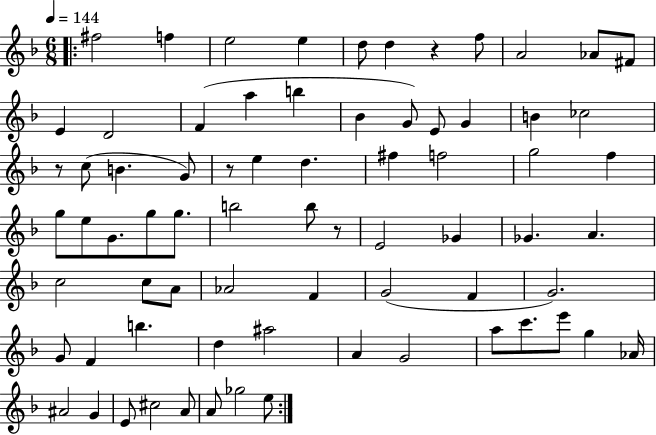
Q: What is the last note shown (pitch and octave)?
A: E5